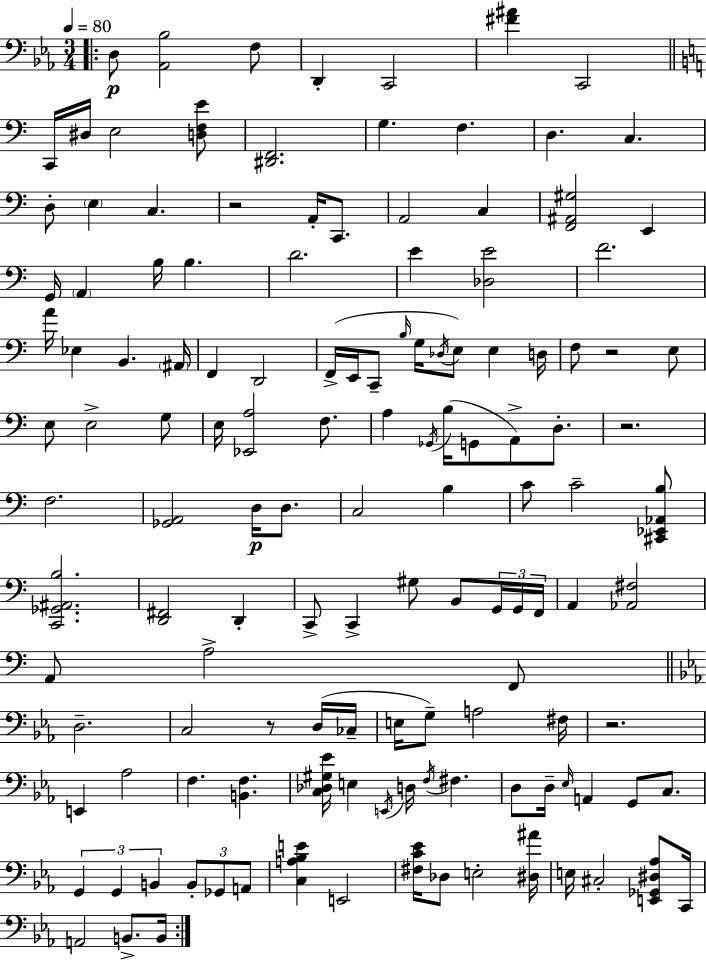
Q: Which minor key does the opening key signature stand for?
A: C minor